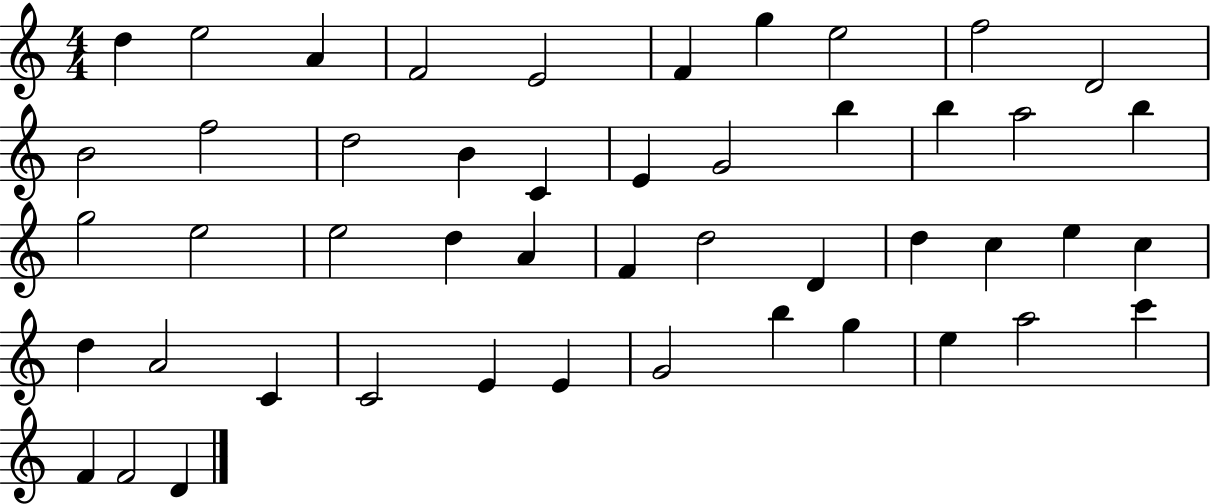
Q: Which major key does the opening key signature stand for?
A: C major